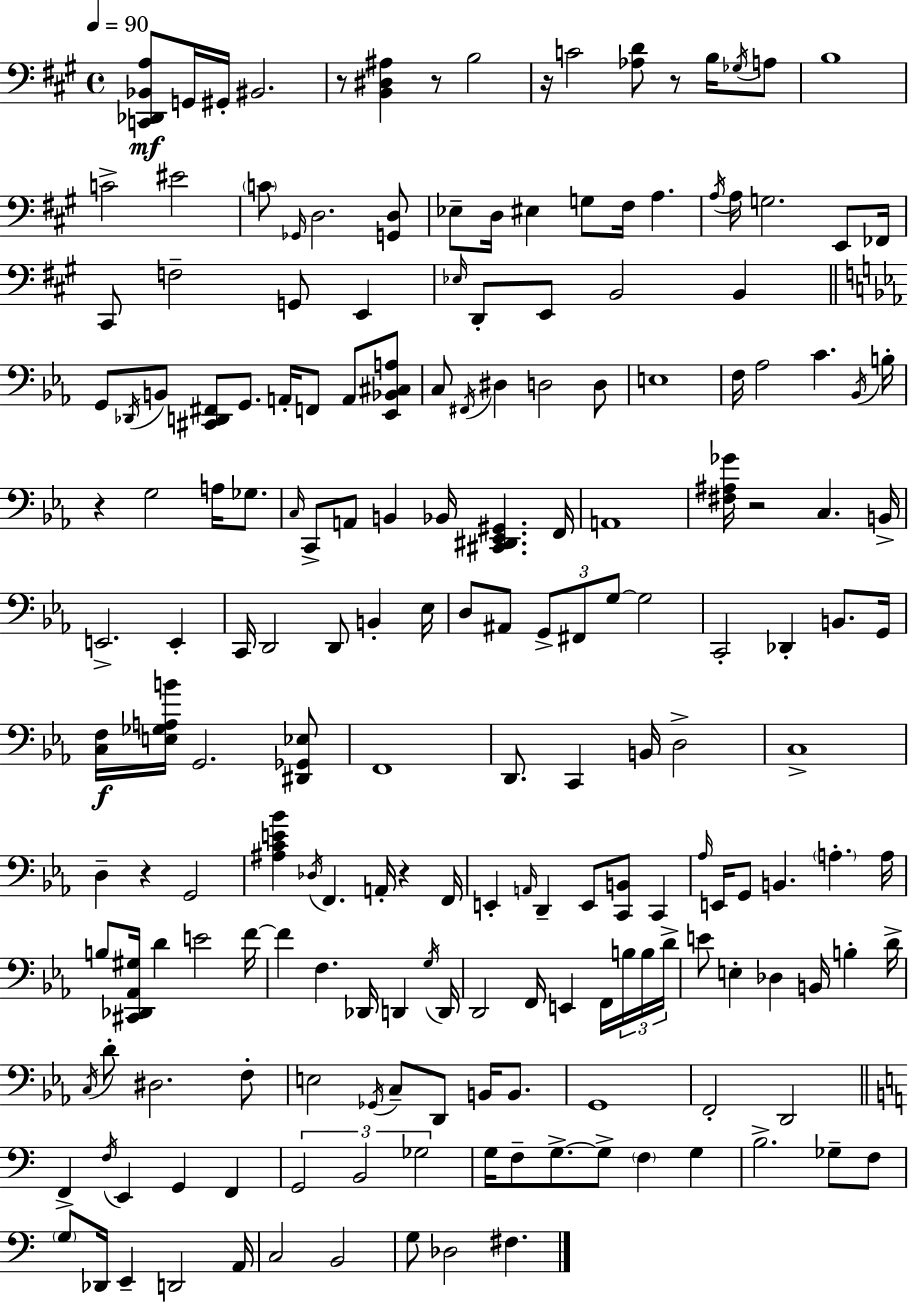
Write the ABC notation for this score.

X:1
T:
M:C
L:1/8
Q:1/4=90
K:A clef=bass
!mf![=C,,_D,,_B,,A,] =G,,/2 .^G,,/2 ^B,,6 | z [B,,^D,^A,]2 z B,4 | z/2 =C4 [_A,D] z B,/2 {/_G,/2} =A, | B,8 |
!accent!=C4 ^E4 | =C {_G,,/2} D,6 [=G,,D,] | !tenuto!_E, D,/2 ^E,2 =G, F,/2 A,3 | {/A,/2} A,/2 =G,6 E,, _F,,/2 |
C,, !tenuto!=F,4 =G,, E,,2 | {_E,/2} .D,, =E,, B,,4 B,,2 ||
K:Eb clef=bass
G,, {/_D,,/2} =B,, [^C,,=D,,^F,,] G,,3/2 .=A,,/2 =F,, =A,, [E,,_B,,^C,=A,] | C, {/^F,,/2} ^D,2 =D,4 =D, | =E,8 | F,/2 A,4 C3 {/B,,/2} .=B,/2 |
z2 G,4 =A,/2 _G,3/2 | {C,/2} !accent!C,, =A,, =B,,2 _B,,/2 [^C,,^D,,E,,^G,,]3 F,,/2 | =A,,8 | [^F,^A,_G]/2 z4 C,3 !accent!=B,,/2 |
!accent!=E,,6 .=E,,2 | C,,/2 D,,4 D,, .=B,,2 E,/2 | D, ^A,, (3!accent!G,, ^F,, G,- G,4 | .C,,4 ._D,,2 =B,,3/2 G,,/2 |
!f![C,F,]/2 [=E,_G,=A,=B]/2 =G,,6 [^D,,_G,,_E,] | F,,8 | D,,3/2 C,,2 =B,,/2 !accent!D,4 | !accent!C,8 |
!tenuto!D,2 z2 G,,4 | [^A,C=EB]2 {/_D,/2} F,,3 .=A,,/2 z2 F,,/2 | .=E,,2 {=A,,/2} !tenuto!D,,2 =E,, [C,,=B,,] C,,2 | {A,/2} =E,,/2 G,, =B,,3 .=A,3 =A,/2 |
=B, [^C,,_D,,A,,^G,]/2 =D2 =E4 F/2- | F2 F,3 _D,,/2 =D,,2 {/G,/2} =D,,/2 | D,,4 F,,/2 =E,,2 F,,/2 (3=B,/2 =B,/2 !accent!D/2 | =E .=E,2 _D,2 =B,,/2 .=B,2 !accent!=D/2 |
{/C,/2} .D ^D,6 .F, | =E,4 {/_G,,/2} !tenuto!C, D,, =B,,/2 =B,,3/2 | G,,8 | .F,,4 D,,4 ||
K:Am clef=bass
!accent!F,,2 {/F,/2} E,,2 G,,2 F,,2 | (3G,,4 B,,4 _G,4 | G,/2 !tenuto!F, !accent!G,3/2- !accent!G, F,2 G,2 | !accent!B,6 !tenuto!_G, F, |
G, _D,,/2 !tenuto!E,,2 =D,,4 A,,/2 | C,4 B,,4 | G, _D,4 ^F,3 |]